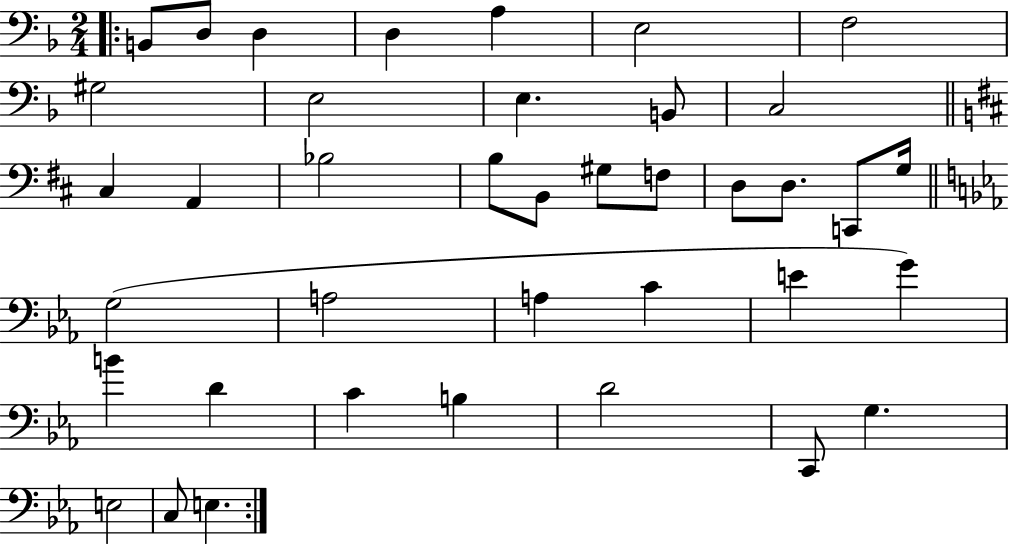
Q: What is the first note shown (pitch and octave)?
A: B2